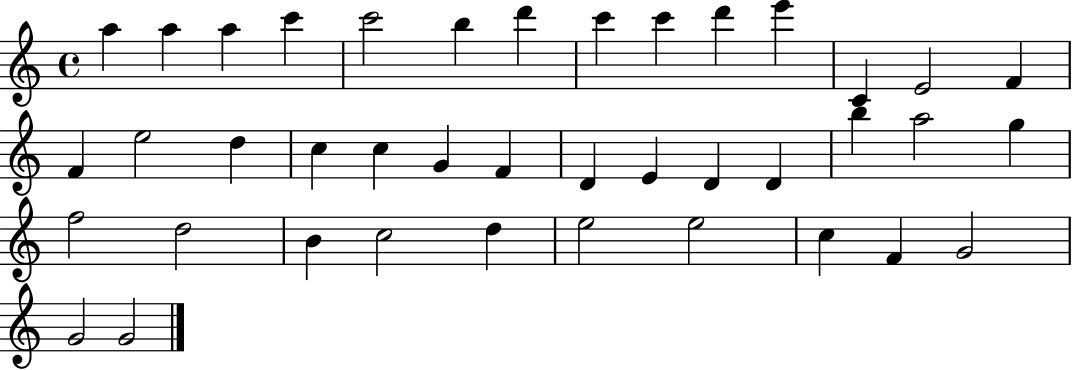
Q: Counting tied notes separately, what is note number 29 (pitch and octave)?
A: F5